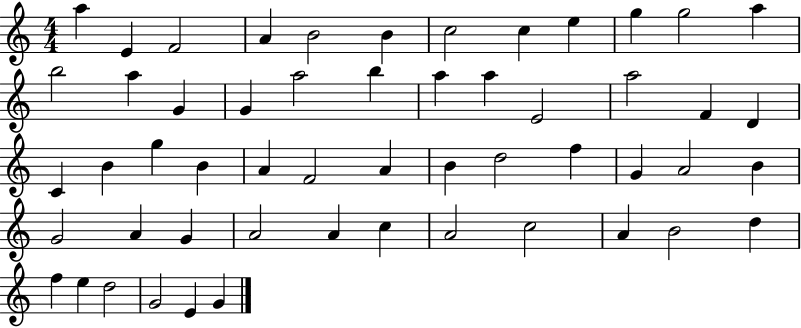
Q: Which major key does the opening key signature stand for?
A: C major